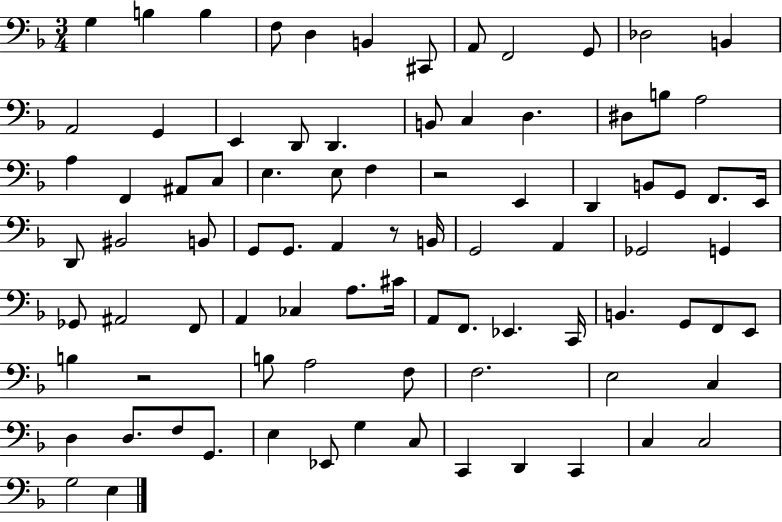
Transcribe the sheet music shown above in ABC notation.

X:1
T:
M:3/4
L:1/8
K:F clef=bass
G,2 =B,2 =B,2 | F, D,2 =B,,2 ^C,, | A,, F,,4 G,, | _D,4 =B,,2 |
A,,4 G,,2 | E,,2 D,, D,,3 | =B,, C,2 D,3 | ^D, =B, A,4 |
A,2 F,,2 ^A,, C, | E,3 E, F,2 | z4 E,,2 | D,,2 =B,, G,, F,,3/2 E,,/2 |
D,, ^B,,4 =B,, | G,, G,,3/2 A,,2 z =B,,/2 | G,,4 A,,2 | _G,,4 =G,,2 |
_G,, ^A,,4 F,, | A,,2 _C,2 A,3/2 ^C/2 | A,, F,,3/2 _E,,3 C,,/2 | =B,,3 G,, F,, E,, |
=B,2 z4 | =B, A,4 F, | F,6 | E,4 C,2 |
D,2 D,3/2 F, G,,3/2 | E,2 _E,, G,2 C, | C,,2 D,,2 C,,2 | C,2 C,4 |
G,4 E,2 |]